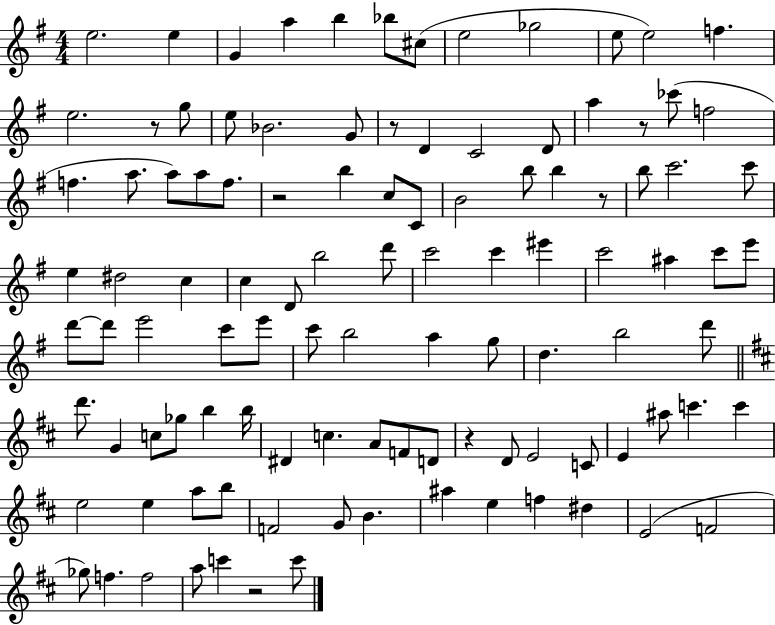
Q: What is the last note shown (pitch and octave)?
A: C6